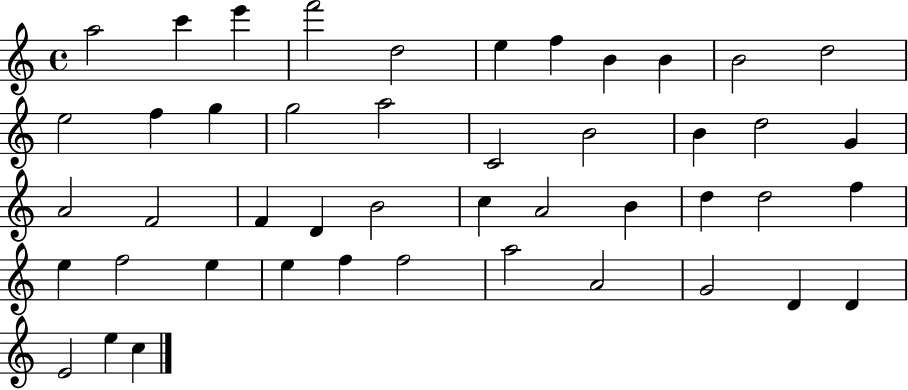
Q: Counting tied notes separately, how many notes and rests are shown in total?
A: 46